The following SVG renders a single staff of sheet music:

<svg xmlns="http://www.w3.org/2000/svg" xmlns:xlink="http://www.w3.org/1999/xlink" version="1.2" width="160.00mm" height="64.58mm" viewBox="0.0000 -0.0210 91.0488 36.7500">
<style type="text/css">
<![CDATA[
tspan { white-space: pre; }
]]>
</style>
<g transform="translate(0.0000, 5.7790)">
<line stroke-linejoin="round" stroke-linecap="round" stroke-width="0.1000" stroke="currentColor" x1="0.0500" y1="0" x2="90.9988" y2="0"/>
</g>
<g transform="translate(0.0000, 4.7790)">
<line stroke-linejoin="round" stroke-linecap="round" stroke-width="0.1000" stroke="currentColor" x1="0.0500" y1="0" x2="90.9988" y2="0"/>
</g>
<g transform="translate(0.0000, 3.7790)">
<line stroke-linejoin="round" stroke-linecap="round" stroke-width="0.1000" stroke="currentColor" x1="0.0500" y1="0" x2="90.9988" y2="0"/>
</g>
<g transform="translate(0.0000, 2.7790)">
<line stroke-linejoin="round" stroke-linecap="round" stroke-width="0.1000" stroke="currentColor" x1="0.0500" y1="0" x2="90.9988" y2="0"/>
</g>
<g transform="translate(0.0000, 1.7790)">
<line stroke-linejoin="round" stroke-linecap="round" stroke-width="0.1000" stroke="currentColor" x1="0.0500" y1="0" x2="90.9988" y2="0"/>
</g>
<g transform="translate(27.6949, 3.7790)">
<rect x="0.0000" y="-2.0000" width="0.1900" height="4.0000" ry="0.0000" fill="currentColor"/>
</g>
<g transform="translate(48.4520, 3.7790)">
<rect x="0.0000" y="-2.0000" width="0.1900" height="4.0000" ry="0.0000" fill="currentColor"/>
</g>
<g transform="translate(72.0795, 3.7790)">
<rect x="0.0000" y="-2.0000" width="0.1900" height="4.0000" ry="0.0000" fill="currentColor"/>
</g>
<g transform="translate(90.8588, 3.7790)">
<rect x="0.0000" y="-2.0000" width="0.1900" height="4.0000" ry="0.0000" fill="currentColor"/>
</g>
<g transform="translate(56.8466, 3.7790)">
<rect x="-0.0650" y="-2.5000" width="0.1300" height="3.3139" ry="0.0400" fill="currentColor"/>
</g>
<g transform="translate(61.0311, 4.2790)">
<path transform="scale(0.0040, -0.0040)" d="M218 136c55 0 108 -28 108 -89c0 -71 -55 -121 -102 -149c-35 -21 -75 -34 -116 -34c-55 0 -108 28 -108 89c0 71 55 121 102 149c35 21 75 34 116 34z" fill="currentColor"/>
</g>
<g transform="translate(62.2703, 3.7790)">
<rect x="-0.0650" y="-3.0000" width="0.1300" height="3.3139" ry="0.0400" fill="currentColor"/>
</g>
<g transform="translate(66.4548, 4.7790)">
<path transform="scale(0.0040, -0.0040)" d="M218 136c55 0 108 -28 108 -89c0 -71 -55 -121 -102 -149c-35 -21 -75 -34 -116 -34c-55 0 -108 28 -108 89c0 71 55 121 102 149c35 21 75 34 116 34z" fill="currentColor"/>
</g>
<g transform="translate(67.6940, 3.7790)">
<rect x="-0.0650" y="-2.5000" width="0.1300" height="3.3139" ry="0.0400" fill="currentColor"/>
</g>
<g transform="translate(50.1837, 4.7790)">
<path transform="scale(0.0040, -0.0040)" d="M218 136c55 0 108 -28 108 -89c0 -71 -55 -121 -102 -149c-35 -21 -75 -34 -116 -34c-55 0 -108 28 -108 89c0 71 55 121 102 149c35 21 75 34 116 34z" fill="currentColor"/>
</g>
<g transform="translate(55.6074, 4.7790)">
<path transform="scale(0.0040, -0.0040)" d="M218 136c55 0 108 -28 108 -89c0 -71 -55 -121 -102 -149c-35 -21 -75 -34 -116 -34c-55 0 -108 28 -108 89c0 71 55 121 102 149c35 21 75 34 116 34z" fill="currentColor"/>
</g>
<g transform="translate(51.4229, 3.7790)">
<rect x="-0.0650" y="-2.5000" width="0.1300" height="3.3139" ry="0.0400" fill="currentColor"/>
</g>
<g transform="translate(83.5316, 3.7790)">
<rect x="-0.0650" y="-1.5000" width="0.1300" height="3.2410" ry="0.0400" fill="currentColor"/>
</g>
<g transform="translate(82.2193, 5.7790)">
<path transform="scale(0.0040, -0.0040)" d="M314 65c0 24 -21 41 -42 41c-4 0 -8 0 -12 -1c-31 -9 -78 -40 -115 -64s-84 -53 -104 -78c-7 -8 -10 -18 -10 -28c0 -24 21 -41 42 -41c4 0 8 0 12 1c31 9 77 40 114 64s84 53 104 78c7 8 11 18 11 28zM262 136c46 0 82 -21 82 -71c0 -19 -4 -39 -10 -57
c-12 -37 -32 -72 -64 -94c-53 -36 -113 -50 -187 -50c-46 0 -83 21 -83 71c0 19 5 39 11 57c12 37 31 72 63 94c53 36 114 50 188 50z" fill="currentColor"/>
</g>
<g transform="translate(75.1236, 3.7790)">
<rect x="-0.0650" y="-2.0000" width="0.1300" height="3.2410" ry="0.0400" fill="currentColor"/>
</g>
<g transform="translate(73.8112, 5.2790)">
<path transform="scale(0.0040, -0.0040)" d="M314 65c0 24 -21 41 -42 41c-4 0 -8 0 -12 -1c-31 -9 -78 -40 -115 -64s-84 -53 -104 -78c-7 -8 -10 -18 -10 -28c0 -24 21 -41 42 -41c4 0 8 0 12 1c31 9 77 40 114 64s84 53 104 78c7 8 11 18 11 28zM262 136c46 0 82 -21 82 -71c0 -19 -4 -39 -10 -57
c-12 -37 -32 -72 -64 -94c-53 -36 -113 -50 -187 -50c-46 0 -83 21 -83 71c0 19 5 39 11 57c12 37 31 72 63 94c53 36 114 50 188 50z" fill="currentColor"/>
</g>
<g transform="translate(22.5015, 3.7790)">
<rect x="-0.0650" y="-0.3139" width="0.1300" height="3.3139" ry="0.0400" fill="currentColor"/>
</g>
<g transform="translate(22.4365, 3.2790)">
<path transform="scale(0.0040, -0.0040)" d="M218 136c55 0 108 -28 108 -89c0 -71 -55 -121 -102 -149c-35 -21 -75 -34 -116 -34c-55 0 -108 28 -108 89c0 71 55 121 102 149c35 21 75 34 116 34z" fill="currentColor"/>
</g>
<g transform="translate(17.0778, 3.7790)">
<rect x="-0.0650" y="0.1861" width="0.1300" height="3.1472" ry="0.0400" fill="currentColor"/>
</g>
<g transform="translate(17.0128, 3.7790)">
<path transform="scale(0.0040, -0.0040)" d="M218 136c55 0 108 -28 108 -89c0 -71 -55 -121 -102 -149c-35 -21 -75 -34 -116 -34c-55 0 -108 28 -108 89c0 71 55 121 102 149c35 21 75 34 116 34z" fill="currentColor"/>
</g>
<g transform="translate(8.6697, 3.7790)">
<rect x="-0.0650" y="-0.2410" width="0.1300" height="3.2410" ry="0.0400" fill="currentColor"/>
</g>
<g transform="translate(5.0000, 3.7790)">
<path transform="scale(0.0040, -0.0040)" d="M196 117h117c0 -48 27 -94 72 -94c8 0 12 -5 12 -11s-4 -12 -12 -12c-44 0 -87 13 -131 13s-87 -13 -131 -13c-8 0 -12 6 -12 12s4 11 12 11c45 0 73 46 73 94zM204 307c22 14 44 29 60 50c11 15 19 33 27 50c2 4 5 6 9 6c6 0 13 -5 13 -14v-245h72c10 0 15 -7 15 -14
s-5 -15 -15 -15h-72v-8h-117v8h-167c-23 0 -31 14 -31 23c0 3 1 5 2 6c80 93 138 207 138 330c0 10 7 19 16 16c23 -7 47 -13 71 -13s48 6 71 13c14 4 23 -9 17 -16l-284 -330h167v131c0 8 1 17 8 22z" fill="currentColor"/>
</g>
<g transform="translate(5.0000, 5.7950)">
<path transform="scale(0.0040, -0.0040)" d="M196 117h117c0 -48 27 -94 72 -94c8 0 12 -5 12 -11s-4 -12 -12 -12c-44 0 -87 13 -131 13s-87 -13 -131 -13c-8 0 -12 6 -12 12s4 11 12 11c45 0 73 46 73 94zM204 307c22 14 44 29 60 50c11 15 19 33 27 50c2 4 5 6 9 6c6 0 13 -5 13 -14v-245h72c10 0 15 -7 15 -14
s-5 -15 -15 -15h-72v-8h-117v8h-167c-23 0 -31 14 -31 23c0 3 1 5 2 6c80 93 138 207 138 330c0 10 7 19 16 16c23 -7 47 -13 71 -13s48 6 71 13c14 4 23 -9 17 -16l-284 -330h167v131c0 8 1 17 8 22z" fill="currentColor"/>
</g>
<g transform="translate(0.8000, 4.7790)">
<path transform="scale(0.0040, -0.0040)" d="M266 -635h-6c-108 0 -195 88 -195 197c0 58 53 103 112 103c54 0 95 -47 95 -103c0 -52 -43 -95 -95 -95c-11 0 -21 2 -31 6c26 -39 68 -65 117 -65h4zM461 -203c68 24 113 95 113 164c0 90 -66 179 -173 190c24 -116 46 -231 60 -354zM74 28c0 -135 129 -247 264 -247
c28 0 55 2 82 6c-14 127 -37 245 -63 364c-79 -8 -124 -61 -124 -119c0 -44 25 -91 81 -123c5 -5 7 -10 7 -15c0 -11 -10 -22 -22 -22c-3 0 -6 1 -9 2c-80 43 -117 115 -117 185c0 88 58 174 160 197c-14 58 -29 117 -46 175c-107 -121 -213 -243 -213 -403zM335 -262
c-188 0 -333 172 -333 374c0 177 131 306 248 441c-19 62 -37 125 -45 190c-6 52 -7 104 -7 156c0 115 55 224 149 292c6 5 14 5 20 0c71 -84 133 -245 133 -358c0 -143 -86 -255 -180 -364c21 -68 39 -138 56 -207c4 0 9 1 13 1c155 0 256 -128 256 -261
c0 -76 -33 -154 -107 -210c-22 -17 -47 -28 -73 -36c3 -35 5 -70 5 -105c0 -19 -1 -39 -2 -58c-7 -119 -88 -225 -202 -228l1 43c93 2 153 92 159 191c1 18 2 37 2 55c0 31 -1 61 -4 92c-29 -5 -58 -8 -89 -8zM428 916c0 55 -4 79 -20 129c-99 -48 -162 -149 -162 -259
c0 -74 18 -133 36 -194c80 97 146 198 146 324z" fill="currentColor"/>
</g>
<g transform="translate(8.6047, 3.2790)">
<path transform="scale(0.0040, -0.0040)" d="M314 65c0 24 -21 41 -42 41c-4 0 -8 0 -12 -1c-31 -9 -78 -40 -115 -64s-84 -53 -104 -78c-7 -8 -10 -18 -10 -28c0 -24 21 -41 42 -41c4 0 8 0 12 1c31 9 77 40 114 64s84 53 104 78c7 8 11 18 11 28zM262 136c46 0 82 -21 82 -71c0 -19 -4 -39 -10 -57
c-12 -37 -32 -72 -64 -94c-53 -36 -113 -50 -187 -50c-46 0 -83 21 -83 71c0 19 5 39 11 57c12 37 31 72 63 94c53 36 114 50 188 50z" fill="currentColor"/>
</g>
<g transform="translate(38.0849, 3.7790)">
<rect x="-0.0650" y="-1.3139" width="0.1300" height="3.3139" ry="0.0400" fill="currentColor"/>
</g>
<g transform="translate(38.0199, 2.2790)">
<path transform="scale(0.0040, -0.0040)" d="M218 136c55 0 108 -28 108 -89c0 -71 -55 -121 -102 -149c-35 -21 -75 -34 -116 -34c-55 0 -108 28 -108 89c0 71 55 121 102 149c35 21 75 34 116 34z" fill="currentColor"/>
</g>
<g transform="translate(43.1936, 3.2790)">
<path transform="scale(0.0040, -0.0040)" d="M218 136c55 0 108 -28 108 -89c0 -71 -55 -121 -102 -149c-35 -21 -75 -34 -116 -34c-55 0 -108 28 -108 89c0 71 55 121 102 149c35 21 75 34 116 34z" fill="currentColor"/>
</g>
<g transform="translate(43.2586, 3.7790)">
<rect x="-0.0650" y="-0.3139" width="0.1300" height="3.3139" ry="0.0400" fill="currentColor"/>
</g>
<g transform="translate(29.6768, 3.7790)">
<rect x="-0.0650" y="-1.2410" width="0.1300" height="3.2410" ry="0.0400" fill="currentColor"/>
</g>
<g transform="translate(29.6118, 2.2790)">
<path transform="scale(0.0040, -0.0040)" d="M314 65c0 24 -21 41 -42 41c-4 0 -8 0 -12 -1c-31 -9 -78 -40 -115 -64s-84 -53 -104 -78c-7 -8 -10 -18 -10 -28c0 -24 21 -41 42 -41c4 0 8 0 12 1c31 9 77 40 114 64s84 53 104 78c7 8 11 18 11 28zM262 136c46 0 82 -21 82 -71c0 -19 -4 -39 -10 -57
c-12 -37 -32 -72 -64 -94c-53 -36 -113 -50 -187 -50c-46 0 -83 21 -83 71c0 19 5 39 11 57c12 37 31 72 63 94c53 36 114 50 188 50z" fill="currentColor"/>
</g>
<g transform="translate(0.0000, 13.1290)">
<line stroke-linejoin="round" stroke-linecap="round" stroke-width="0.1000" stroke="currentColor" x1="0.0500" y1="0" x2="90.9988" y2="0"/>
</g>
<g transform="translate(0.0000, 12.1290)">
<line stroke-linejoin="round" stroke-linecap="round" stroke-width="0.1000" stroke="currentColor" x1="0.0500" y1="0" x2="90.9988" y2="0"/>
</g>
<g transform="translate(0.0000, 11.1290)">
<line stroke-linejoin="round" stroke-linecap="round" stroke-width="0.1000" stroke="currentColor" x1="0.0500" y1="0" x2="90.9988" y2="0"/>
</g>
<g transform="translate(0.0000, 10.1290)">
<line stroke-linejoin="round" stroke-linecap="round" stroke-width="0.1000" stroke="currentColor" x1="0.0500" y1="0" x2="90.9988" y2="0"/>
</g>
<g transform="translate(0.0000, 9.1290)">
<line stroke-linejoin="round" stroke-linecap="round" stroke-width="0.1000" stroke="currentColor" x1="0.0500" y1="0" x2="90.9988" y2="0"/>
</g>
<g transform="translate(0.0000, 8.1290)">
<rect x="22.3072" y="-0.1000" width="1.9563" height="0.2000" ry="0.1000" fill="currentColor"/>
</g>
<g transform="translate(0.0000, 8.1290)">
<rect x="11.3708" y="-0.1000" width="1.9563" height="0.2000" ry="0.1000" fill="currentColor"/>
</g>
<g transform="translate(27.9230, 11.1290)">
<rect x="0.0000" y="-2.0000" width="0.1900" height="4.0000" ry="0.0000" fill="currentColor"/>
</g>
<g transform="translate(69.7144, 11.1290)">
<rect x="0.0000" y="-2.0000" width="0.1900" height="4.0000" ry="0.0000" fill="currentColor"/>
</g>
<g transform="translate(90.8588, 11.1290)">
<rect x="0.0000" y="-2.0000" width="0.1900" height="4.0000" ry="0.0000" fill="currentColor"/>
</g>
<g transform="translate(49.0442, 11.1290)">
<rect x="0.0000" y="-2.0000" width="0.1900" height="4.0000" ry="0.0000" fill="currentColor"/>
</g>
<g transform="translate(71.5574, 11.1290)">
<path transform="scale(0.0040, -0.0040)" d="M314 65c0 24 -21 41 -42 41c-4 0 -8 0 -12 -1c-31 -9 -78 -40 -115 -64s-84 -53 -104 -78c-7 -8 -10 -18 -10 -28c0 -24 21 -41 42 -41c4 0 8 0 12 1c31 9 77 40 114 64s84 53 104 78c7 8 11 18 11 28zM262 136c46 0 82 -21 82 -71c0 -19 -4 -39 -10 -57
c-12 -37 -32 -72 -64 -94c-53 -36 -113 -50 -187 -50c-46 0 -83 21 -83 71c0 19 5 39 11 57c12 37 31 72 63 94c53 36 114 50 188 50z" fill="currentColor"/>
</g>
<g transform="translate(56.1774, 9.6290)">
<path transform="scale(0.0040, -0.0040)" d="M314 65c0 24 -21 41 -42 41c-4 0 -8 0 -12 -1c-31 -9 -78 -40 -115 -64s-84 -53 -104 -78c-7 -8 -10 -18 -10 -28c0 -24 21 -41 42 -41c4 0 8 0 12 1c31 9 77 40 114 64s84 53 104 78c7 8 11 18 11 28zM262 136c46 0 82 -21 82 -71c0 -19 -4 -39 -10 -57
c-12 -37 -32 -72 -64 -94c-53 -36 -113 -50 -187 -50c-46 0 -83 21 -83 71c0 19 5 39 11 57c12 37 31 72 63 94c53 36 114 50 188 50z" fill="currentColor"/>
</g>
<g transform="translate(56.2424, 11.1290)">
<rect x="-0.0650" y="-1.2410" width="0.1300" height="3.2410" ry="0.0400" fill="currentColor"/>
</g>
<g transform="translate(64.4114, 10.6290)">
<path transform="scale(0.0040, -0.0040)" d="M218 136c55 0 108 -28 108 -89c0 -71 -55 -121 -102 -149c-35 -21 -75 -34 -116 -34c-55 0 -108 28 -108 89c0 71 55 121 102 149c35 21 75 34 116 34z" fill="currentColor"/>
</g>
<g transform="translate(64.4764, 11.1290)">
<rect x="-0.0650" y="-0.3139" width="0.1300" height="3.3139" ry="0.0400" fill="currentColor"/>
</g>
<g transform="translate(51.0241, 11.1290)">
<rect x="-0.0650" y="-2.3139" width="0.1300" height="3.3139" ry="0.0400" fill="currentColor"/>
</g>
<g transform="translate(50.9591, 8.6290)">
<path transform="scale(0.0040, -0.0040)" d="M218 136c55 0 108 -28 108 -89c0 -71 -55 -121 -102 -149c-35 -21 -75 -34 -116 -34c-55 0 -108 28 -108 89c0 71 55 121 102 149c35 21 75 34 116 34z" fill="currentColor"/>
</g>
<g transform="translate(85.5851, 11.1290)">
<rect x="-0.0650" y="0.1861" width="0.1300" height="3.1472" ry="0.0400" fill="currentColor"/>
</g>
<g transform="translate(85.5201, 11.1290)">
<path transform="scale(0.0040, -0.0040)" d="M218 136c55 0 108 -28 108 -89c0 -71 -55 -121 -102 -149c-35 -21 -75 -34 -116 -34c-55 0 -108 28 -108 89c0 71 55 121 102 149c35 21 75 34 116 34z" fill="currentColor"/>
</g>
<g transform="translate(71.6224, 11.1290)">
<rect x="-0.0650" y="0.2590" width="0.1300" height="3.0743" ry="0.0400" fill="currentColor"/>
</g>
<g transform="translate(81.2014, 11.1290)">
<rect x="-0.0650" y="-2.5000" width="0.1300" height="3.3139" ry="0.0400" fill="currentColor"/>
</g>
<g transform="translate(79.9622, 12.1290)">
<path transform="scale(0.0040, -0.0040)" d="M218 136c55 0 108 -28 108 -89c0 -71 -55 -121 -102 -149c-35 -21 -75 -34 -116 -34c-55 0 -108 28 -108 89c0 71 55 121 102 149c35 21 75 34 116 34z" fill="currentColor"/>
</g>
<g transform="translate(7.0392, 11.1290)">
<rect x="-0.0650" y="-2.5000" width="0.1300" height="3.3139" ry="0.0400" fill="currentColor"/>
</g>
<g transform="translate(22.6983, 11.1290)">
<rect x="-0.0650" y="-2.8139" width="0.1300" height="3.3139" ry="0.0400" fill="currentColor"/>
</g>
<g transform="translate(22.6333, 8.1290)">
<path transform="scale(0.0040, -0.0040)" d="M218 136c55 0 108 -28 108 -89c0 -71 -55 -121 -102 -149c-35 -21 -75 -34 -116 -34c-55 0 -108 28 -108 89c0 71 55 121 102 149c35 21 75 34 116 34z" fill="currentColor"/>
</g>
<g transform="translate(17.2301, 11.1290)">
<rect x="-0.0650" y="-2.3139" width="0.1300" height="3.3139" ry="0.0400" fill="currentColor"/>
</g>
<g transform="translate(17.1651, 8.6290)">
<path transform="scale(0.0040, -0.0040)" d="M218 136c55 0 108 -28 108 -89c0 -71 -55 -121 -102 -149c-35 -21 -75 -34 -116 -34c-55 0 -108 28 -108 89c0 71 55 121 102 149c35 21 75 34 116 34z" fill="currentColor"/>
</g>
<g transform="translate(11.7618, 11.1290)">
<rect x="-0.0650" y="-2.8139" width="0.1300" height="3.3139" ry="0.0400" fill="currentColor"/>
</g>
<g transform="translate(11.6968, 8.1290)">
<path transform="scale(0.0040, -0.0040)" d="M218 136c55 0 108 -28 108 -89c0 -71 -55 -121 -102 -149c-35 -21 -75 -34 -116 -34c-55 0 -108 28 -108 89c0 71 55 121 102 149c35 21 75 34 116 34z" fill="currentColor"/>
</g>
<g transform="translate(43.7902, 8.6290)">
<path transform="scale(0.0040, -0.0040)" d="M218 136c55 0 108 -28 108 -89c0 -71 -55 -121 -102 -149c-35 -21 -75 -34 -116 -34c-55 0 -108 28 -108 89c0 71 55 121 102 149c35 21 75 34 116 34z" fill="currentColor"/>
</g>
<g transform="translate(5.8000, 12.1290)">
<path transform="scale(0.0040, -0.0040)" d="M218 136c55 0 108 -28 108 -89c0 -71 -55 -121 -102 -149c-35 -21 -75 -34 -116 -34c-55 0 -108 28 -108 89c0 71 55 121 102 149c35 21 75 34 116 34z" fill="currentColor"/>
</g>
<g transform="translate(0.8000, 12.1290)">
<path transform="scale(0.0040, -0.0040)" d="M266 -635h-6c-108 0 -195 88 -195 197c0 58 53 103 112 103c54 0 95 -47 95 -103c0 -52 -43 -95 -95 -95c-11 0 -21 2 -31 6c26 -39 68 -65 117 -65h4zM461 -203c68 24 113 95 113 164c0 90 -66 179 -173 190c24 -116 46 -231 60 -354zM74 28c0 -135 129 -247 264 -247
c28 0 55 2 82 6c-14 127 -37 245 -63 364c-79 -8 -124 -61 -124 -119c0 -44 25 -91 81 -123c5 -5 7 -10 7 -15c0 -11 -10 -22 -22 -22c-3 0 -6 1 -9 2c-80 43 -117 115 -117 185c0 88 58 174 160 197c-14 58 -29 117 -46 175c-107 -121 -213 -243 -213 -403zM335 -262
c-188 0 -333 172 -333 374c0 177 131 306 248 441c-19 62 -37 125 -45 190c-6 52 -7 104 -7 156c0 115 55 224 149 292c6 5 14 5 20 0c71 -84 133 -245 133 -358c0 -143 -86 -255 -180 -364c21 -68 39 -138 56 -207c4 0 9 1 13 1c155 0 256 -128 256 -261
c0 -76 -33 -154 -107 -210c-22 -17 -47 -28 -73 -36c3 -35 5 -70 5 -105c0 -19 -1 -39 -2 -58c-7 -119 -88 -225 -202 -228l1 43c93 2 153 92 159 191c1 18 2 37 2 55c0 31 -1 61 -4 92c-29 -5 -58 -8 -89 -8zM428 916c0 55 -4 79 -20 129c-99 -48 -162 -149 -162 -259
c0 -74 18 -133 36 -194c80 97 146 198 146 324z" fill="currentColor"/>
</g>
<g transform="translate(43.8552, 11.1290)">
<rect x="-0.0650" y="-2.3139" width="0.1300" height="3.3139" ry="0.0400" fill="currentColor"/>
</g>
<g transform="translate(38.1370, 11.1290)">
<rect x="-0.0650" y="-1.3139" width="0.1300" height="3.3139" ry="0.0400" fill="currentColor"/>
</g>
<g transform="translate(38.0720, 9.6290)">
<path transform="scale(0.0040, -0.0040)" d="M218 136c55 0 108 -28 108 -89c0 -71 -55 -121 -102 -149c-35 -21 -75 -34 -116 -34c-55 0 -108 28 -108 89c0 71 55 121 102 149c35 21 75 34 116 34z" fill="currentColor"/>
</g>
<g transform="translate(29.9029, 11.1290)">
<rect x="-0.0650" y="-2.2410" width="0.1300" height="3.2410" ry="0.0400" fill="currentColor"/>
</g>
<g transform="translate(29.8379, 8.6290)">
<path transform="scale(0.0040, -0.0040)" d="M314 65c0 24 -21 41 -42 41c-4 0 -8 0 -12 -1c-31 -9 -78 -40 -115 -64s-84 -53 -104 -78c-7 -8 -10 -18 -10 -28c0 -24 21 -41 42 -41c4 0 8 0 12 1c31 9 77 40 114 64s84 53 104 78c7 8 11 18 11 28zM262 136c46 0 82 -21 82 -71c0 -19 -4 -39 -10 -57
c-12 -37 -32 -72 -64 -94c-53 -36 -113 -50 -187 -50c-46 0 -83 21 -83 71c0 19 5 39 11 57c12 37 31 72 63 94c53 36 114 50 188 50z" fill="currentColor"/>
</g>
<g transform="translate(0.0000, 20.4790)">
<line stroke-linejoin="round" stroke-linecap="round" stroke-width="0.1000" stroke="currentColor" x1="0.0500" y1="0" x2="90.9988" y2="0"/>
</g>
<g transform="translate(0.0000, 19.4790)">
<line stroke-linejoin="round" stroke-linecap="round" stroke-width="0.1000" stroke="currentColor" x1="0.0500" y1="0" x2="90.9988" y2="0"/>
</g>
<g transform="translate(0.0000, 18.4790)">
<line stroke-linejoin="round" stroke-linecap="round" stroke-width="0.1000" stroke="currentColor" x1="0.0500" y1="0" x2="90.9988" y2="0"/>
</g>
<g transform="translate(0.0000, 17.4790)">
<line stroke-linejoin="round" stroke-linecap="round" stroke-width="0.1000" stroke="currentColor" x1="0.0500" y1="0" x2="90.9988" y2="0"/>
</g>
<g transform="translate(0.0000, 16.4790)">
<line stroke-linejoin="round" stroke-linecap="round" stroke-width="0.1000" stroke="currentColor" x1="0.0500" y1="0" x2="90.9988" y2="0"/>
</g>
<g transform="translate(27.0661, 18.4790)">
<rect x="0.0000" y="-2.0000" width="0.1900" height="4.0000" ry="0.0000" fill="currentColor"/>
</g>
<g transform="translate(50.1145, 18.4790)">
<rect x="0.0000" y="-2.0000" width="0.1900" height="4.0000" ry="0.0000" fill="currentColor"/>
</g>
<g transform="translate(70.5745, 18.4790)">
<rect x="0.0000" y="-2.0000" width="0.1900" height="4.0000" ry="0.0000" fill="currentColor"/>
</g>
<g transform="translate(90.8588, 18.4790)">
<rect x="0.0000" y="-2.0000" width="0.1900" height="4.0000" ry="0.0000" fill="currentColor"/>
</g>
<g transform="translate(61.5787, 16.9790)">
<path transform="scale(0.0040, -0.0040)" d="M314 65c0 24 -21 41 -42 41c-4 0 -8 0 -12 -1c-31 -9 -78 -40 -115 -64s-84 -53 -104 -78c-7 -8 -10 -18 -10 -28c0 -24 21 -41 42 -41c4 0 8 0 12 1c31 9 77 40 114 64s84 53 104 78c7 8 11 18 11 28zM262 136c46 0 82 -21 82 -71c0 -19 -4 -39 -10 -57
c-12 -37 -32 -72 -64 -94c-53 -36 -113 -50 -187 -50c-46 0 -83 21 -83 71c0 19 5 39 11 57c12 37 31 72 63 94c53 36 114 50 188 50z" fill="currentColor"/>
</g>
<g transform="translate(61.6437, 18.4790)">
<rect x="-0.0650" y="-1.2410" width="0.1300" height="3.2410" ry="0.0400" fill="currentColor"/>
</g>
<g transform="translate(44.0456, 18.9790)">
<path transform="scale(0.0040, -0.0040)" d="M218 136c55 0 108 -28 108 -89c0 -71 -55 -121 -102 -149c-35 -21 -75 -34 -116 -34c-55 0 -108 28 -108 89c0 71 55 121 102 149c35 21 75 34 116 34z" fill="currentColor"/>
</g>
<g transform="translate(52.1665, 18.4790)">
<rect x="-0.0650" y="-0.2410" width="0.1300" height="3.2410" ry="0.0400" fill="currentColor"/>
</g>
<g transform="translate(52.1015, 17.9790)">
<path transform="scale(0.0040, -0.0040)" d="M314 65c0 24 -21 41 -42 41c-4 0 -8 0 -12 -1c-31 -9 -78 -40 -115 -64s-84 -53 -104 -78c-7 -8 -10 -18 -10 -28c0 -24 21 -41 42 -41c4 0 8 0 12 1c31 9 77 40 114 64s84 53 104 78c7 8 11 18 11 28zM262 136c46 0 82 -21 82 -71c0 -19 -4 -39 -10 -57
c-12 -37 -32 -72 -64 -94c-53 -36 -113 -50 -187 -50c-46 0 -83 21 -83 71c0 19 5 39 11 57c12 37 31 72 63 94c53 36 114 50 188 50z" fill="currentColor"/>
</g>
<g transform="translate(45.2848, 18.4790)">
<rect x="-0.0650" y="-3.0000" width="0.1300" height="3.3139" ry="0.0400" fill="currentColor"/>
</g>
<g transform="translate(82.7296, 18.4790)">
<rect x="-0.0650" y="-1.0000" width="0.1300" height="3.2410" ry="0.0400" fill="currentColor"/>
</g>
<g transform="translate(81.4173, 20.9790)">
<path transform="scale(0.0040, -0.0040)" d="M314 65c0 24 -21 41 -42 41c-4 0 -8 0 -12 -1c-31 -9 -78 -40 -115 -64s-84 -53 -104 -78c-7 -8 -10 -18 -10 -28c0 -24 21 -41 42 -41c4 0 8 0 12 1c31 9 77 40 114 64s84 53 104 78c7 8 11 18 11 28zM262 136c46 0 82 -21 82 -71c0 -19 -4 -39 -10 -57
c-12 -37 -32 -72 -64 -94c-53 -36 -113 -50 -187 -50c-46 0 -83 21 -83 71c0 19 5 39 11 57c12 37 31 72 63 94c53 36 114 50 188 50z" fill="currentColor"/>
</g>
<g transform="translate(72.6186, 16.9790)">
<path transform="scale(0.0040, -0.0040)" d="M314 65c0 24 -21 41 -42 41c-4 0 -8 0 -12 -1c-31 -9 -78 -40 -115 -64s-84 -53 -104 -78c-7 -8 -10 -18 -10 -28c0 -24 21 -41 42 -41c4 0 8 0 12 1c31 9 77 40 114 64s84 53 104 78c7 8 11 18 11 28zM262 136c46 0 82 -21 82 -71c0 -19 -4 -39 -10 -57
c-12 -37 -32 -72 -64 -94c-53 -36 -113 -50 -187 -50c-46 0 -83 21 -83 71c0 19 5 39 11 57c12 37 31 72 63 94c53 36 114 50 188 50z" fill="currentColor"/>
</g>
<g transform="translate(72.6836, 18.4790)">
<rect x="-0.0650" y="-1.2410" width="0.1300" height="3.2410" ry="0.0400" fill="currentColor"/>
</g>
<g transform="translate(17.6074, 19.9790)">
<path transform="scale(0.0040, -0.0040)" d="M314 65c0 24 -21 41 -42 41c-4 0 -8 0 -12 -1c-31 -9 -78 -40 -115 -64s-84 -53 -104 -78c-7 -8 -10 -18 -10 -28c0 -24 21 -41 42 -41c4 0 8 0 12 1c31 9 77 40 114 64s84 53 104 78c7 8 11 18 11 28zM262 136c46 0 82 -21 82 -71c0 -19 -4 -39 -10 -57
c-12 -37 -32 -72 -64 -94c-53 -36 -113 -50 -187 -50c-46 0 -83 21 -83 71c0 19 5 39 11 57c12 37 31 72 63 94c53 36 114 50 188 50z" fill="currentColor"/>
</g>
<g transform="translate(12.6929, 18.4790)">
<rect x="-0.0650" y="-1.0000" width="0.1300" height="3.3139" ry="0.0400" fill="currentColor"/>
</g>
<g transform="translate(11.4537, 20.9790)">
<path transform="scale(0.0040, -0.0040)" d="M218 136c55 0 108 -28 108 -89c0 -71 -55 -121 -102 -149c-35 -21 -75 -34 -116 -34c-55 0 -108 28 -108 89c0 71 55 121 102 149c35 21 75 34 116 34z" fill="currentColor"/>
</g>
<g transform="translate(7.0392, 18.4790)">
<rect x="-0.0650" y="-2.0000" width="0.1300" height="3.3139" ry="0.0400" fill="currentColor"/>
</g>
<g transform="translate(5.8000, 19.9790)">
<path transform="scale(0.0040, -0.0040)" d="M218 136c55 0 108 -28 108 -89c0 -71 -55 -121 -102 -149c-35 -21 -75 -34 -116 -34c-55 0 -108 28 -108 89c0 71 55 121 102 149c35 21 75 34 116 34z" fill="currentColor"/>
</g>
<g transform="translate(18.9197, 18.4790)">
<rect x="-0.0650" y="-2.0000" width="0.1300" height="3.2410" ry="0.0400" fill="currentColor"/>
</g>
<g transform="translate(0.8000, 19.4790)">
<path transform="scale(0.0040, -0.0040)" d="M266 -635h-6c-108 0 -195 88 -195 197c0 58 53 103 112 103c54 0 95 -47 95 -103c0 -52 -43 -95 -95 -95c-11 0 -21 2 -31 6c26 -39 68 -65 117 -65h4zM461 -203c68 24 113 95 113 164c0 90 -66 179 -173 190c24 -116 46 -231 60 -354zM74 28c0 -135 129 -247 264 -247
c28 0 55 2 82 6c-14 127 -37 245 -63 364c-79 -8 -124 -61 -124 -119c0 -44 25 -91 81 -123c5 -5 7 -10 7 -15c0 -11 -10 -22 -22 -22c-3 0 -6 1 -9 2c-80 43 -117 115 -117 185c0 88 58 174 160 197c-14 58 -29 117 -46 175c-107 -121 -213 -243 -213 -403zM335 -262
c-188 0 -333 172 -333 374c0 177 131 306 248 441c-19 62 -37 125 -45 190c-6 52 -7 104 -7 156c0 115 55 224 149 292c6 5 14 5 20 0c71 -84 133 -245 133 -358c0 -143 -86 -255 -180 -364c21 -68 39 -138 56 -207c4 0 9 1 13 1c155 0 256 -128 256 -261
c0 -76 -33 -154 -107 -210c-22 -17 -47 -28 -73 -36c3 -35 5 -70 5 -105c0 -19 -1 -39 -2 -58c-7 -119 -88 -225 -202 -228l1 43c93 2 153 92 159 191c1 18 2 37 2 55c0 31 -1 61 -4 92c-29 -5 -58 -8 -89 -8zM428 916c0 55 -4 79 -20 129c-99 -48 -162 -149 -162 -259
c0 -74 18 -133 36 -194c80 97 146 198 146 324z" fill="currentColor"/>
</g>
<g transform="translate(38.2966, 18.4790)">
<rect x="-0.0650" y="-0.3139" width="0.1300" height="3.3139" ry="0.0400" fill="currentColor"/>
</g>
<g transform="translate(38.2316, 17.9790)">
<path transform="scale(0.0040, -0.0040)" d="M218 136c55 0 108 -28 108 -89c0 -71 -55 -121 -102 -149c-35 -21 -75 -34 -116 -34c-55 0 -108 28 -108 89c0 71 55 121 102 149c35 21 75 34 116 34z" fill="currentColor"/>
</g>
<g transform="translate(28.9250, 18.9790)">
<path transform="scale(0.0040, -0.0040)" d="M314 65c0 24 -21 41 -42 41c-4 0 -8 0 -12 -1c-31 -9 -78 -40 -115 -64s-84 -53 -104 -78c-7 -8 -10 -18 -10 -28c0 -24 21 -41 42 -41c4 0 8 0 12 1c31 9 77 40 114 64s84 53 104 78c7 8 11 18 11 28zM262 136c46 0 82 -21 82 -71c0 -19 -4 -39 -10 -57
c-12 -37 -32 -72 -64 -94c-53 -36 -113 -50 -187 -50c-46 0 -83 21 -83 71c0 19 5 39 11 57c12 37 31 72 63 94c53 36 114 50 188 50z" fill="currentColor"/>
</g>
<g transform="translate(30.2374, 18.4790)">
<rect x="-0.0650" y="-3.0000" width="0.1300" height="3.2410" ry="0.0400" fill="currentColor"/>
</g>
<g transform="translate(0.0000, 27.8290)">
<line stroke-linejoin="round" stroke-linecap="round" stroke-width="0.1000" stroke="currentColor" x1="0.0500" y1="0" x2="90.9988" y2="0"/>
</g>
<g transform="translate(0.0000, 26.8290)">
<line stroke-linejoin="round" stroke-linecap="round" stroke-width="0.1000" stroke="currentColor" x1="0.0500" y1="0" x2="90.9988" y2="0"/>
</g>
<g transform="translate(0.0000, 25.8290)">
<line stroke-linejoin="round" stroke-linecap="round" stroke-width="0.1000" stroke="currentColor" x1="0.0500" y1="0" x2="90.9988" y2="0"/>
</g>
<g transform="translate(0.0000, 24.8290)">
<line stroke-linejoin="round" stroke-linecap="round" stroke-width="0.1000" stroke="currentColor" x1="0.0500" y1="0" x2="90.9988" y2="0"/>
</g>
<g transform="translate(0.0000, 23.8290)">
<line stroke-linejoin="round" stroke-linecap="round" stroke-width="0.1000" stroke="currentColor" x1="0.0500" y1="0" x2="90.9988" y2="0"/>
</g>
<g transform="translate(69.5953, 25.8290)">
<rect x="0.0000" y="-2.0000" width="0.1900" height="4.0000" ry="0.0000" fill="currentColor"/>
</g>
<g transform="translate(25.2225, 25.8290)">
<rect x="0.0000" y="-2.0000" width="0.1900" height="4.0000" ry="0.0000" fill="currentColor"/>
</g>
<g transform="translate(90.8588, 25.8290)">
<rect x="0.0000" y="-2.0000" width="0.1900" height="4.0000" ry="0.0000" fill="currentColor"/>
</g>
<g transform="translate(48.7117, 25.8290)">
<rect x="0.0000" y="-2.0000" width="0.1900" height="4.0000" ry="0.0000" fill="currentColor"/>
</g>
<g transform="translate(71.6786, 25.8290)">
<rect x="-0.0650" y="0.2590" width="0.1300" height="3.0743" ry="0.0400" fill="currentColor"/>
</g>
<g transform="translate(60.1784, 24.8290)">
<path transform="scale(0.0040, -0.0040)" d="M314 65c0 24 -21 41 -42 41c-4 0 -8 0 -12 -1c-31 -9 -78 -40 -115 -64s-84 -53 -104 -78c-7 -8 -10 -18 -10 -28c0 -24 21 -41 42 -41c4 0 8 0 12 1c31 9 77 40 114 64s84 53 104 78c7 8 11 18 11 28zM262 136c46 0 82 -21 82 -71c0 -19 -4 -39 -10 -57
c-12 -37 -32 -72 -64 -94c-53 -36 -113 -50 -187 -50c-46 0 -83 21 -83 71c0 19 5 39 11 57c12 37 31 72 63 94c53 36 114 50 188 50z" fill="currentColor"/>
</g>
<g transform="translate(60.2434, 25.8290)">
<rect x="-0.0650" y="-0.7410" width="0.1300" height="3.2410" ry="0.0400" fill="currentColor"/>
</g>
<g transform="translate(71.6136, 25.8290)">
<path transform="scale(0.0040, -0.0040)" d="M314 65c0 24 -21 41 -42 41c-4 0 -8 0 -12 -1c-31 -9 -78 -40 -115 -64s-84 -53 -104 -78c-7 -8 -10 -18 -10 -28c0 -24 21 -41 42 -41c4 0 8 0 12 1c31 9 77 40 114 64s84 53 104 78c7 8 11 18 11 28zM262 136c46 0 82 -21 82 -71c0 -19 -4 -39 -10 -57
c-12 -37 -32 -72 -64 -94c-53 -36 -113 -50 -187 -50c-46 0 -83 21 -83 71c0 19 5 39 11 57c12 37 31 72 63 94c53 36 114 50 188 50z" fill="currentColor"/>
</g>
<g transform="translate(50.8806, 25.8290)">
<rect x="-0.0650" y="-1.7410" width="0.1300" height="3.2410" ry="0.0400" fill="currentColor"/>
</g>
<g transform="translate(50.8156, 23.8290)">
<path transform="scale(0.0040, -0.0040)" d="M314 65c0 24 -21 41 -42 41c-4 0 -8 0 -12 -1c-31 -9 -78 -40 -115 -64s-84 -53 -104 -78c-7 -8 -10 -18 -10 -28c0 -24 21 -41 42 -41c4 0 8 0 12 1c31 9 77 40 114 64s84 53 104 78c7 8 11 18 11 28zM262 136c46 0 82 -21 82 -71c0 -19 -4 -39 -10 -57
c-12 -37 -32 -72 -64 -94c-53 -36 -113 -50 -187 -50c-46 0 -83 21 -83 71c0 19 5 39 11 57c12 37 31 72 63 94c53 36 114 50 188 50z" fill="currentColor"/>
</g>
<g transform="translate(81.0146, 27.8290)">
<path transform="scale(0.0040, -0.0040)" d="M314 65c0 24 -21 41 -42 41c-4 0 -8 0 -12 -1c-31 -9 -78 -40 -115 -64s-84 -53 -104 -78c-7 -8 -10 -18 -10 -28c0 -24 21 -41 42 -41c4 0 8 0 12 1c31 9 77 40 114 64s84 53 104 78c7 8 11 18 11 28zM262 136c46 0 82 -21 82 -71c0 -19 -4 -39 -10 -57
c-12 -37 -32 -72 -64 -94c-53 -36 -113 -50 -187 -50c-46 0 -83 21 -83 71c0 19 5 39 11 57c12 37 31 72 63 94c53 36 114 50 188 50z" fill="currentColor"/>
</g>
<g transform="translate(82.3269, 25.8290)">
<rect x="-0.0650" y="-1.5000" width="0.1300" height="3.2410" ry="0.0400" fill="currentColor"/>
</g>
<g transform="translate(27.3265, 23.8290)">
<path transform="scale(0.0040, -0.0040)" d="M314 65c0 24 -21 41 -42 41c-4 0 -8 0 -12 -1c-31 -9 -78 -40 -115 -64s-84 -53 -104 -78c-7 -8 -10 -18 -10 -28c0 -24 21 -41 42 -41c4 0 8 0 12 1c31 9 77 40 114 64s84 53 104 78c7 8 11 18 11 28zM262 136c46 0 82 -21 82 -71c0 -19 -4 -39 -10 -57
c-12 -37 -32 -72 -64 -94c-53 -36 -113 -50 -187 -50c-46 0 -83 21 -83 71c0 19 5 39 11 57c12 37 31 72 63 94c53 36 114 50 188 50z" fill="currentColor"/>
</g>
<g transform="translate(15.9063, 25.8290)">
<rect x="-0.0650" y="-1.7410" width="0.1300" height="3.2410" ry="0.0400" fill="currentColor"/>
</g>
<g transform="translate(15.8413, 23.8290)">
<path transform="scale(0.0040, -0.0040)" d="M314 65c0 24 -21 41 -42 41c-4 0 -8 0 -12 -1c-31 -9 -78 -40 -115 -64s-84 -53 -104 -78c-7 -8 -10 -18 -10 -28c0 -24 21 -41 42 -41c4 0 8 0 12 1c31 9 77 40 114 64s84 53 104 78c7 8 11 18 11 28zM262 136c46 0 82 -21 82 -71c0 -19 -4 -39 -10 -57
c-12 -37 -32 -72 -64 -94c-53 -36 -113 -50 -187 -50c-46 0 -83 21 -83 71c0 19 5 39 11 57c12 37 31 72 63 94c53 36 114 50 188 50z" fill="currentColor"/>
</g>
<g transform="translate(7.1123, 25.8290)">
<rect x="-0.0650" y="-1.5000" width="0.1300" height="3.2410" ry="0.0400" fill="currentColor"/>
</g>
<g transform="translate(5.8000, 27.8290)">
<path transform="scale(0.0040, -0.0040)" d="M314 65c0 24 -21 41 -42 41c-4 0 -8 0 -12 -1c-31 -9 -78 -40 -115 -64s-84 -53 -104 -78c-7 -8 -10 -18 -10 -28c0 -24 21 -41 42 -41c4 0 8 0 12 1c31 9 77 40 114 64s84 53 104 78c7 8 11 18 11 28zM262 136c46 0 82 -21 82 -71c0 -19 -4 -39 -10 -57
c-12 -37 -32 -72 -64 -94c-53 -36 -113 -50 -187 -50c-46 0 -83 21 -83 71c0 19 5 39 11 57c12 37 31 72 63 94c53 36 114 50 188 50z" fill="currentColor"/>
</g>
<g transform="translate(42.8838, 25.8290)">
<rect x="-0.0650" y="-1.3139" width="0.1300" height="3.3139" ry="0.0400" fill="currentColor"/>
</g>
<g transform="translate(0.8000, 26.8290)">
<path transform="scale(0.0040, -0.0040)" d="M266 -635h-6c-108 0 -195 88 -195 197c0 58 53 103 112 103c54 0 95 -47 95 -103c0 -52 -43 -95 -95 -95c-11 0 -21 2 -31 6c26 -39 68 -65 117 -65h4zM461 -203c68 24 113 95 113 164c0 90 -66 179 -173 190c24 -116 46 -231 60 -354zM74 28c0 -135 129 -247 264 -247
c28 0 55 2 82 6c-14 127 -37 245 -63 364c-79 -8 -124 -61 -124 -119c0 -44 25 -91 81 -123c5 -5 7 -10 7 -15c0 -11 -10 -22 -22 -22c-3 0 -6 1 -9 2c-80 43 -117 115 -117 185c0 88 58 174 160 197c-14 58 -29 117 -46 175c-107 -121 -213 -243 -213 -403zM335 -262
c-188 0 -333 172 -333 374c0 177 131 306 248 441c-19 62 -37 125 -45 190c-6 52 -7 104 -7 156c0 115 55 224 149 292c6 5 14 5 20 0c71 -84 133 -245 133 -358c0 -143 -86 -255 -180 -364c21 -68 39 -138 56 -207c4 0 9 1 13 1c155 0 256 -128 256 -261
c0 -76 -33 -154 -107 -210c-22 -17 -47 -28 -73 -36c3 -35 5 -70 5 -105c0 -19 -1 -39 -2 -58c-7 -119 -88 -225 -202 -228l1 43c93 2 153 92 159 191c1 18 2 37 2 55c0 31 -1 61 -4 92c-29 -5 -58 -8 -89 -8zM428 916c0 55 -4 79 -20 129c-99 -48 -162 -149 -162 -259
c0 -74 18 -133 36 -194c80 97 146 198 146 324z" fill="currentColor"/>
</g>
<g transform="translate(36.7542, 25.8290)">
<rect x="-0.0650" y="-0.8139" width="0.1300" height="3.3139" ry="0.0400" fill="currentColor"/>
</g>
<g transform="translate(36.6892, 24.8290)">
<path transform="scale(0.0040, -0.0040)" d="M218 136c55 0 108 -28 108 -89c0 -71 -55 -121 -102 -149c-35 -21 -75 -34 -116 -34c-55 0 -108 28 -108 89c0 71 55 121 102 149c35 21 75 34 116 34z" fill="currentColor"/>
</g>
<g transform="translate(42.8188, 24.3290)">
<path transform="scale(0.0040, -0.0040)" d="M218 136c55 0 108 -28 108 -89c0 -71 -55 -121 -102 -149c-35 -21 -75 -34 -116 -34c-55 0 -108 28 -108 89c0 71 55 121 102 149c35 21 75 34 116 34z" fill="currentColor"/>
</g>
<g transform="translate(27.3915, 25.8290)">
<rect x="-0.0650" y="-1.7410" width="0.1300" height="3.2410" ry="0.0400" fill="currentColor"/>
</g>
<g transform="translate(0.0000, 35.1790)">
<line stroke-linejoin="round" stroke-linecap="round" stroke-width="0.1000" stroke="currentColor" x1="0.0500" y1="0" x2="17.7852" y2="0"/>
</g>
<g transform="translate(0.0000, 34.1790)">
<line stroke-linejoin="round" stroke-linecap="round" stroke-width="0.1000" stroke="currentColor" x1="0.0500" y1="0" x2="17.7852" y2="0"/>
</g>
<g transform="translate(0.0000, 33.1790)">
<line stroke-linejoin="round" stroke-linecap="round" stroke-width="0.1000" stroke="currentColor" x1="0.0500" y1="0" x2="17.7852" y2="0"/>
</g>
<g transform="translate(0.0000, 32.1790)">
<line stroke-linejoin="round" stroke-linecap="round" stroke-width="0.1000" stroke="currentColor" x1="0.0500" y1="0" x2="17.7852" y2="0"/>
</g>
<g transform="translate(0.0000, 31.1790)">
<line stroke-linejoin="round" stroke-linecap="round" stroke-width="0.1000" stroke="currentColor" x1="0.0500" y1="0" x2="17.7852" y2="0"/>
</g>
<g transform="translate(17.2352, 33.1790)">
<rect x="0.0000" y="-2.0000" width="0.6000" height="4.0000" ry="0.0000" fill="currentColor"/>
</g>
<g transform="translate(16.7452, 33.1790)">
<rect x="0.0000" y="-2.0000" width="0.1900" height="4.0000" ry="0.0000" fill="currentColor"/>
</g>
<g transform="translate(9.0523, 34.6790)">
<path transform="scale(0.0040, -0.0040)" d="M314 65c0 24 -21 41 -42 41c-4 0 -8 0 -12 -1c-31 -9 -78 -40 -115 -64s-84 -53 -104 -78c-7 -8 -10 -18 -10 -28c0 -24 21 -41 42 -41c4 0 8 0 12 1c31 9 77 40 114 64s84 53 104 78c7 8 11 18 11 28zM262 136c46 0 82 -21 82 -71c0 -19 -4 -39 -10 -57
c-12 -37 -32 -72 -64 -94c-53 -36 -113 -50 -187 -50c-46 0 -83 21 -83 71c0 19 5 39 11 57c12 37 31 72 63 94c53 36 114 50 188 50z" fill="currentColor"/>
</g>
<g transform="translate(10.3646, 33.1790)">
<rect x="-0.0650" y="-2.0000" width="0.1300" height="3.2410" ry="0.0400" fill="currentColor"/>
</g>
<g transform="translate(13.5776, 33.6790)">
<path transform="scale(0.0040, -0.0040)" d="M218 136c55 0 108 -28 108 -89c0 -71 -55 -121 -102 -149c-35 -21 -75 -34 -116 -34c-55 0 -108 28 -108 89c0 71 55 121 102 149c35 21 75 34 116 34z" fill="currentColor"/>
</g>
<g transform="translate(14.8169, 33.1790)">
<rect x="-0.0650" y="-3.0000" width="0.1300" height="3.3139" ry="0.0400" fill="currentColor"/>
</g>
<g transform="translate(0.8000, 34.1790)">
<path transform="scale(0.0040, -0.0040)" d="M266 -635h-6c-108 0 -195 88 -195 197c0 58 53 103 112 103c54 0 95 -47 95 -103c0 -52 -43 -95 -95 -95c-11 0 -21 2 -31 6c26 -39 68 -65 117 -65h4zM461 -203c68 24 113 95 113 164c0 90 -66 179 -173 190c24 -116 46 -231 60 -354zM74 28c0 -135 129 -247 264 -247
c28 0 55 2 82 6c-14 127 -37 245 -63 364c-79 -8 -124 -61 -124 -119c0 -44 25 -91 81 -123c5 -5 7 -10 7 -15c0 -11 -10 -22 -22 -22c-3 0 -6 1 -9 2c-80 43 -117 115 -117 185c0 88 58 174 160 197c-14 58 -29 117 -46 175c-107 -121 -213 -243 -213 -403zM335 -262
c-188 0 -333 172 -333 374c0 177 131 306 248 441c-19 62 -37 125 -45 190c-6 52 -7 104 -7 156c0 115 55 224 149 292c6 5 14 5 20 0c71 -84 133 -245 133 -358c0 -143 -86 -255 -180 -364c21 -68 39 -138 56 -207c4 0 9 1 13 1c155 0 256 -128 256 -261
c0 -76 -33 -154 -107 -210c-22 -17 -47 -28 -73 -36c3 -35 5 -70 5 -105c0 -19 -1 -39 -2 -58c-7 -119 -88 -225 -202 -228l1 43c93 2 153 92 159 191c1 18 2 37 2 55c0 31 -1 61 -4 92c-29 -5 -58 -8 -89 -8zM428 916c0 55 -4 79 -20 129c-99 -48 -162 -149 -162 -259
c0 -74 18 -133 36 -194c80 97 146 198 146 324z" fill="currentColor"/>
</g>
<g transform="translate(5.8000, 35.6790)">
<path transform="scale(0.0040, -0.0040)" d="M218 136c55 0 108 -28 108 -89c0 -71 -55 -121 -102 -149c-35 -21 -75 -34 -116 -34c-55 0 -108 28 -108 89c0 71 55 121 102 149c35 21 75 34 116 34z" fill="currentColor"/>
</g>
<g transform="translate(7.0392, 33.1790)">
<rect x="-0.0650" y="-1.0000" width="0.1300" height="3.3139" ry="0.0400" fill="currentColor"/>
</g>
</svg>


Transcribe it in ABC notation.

X:1
T:
M:4/4
L:1/8
K:C
c4 B2 c2 | e4 e2 c2 | G2 G2 A2 G2 | F4 E4 |
G2 a2 g2 a2 | g4 e2 g2 | g2 e4 c2 | B4 G2 B2 |
F2 D2 F4 | A4 c2 A2 | c4 e4 | e4 D4 |
E4 f4 | f4 d2 e2 | f4 d4 | B4 E4 |
D2 F4 A2 |]